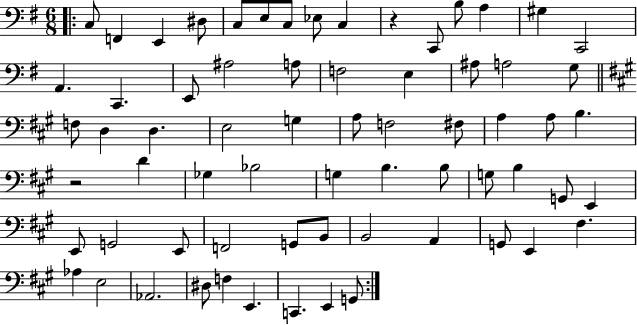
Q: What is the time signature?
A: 6/8